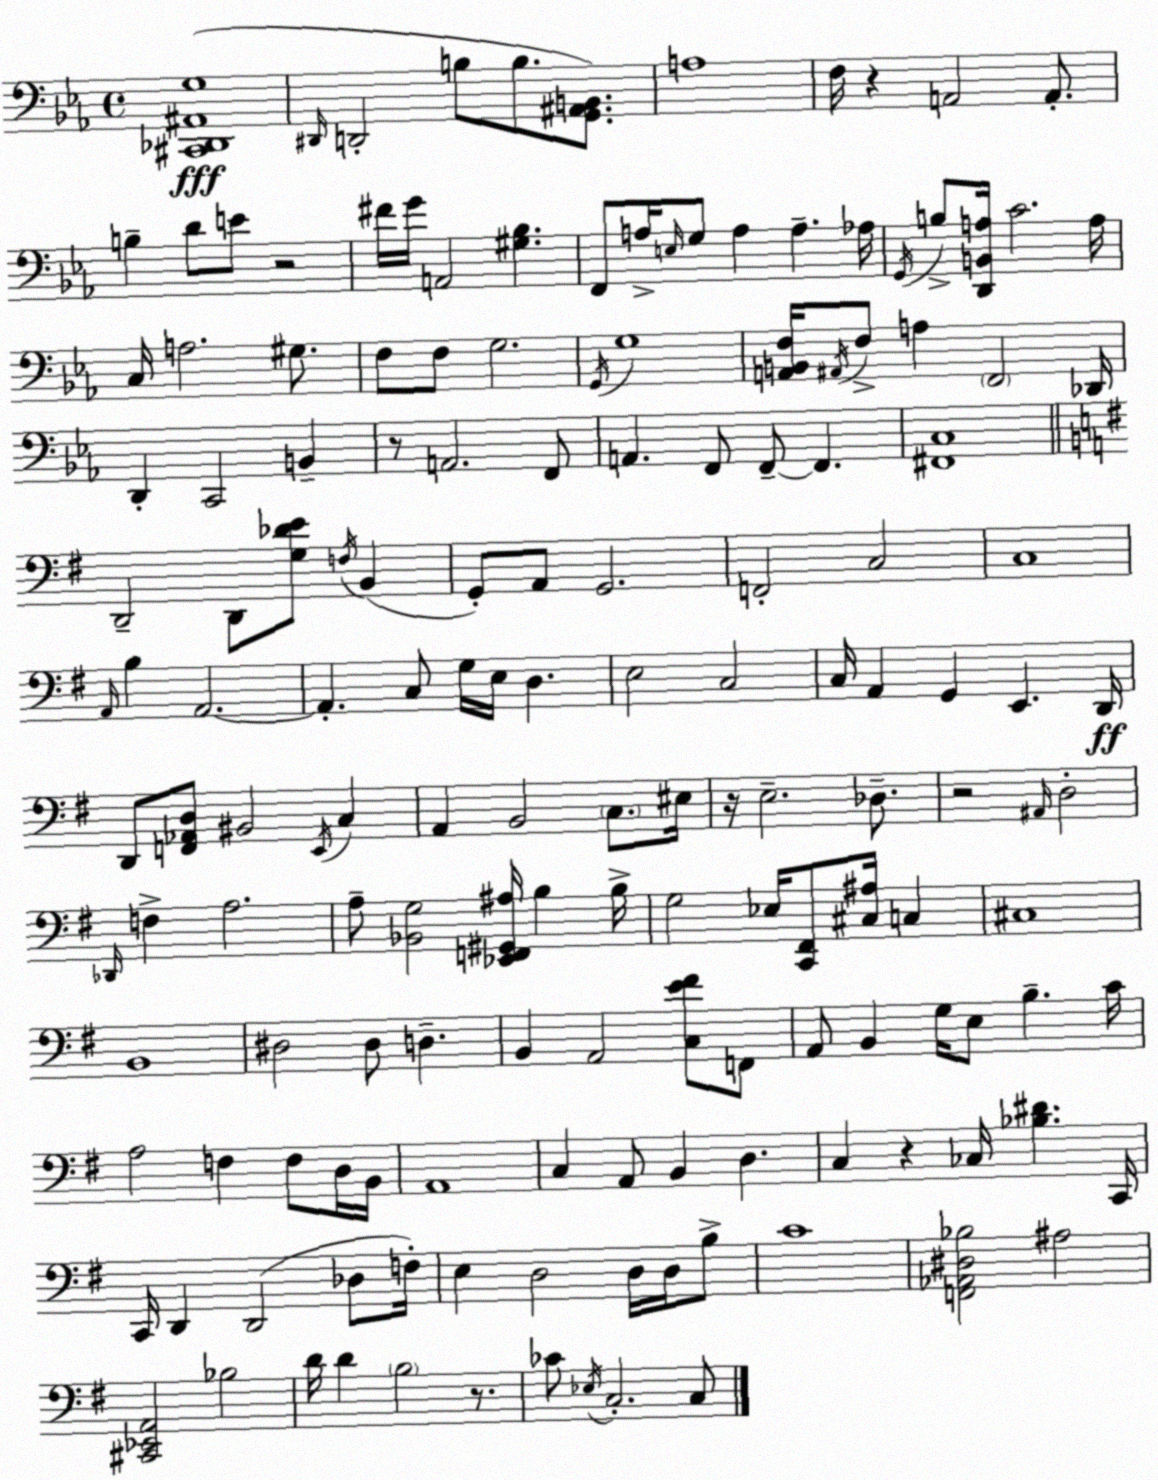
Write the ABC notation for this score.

X:1
T:
M:C
L:1/8
K:Cm clef=bass
(!fff![^C,,_D,,^A,,G,]8 | {^D,,/2} .=D,,4 =B, =B,3/2 [G,,^A,,=B,,]3/2) | =A,8 | F,/2 z2 =A,,4 .=A,,3/2 |
!tenuto!=B,2 D =E z4 | ^F/2 G/2 =A,,4 [^G,B,]3 | F,, !accent!=A,/2 {=E,/2} G, =A,2 !tenuto!=A,3 _A,/2 | {/G,,/2} !accent!=B, [D,,=B,,=A,]/2 C6 =A,/2 |
C,/2 =A,6 ^G,3/2 | F, F, G,6 | {/G,,/2} G,8 | [=A,,=B,,F,]/2 {/^A,,/2} !accent!F, =A,2 F,,4 _D,,/2 |
.D,,2 C,,4 !tenuto!=B,,2 | z =A,,6 F,, | =A,,3 F,, !tenuto!F,,- F,,3 | [^F,,C,]8 ||
K:G clef=bass
!tenuto!D,,4 D,, [G,_DE] {/=F,/2} (B,,2 | .G,,) A,, G,,6 | .=F,,4 C,4 | C,8 |
{A,,/2} B,2 A,,6- | .A,,3 C, G,/2 E,/2 D,3 | E,4 C,4 | C,/2 A,,2 G,,2 E,,3 !ff!D,,/2 |
D,, [=F,,_A,,D,] ^B,,4 {/E,,/2} C,2 | A,,2 B,,4 C,3/2 ^E,/2 | z/2 !tenuto!E,6 !tenuto!_D,3/2 | z4 {^A,,/2} .D,4 |
{_D,,/2} !accent!=F,2 A,6 | !tenuto!A, [_B,,G,]4 [_E,,=F,,^G,,^A,]/2 =B,2 !accent!=B,/2 | G,4 _E,/2 [C,,F,,] [^C,^A,]/2 =C,2 | ^C,8 |
B,,8 | ^D,4 ^D, !tenuto!=D,3 | B,,2 A,,4 [C,EF] =F,, | A,, B,,2 G,/2 E, !tenuto!B,3 C/2 |
A,4 =F,2 =F, D,/2 B,,/2 | A,,8 | C,2 A,, B,,2 D,3 | C,2 z2 _C,/2 [_B,^D]3 =C,,/2 |
C,,/2 D,,2 (D,,4 _D, .=F,/2) | E,2 D,4 D,/2 D,/2 !accent!B, | C8 | [=F,,_A,,^D,_B,]4 ^A,4 |
[^C,,_E,,A,,]4 _B,4 | D/2 D2 B,4 z3/2 | _C {/_E,/2} .=C,6 =C, |]